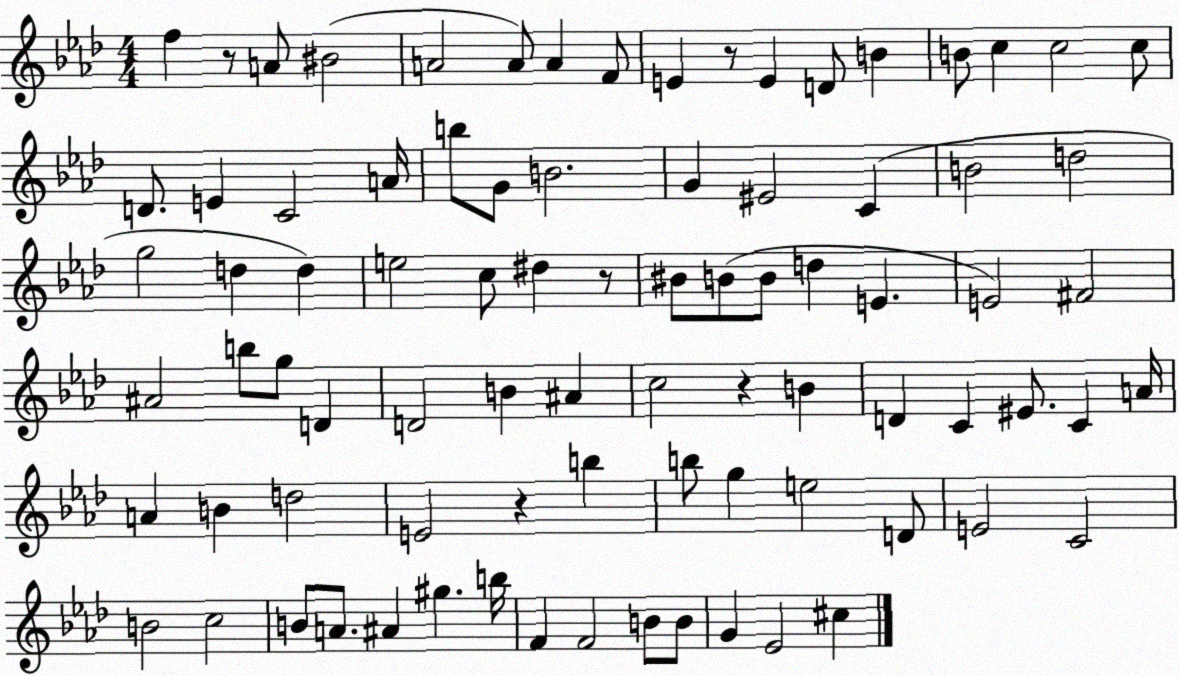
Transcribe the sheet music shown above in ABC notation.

X:1
T:
M:4/4
L:1/8
K:Ab
f2 z =A (^B4 | =A4 =A) =A2 F | =E2 z =E2 =D =B2 | =B c2 c4 c |
=D3/2 =E2 C4 =A/2 | =b G =B6 | G2 ^E4 (C2 | =B4 =d4 |
g4 =d2 =d2) | =e4 c ^d2 z | ^B (=B =B =d2 =E3 | =E4) ^F4 |
^A4 =b g =D2 | =D4 =B2 ^A2 | c4 z2 =B2 | =D2 C2 ^E3/2 C2 =A/2 |
=A2 =B2 =d4 | =E4 z2 =b2 | =b g2 =e4 =D | =E4 C4 |
=B4 c4 | =B =A3/2 ^A2 ^g3 =b/2 | F2 F4 =B =B | G2 E4 ^c2 |]